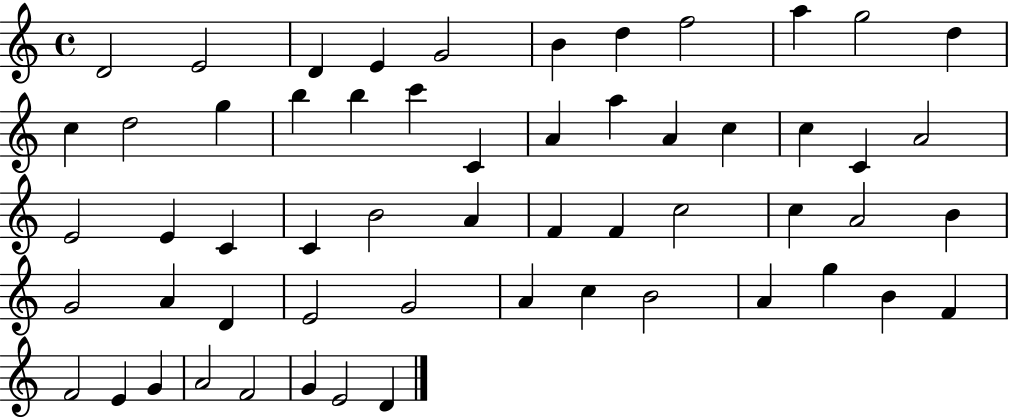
{
  \clef treble
  \time 4/4
  \defaultTimeSignature
  \key c \major
  d'2 e'2 | d'4 e'4 g'2 | b'4 d''4 f''2 | a''4 g''2 d''4 | \break c''4 d''2 g''4 | b''4 b''4 c'''4 c'4 | a'4 a''4 a'4 c''4 | c''4 c'4 a'2 | \break e'2 e'4 c'4 | c'4 b'2 a'4 | f'4 f'4 c''2 | c''4 a'2 b'4 | \break g'2 a'4 d'4 | e'2 g'2 | a'4 c''4 b'2 | a'4 g''4 b'4 f'4 | \break f'2 e'4 g'4 | a'2 f'2 | g'4 e'2 d'4 | \bar "|."
}